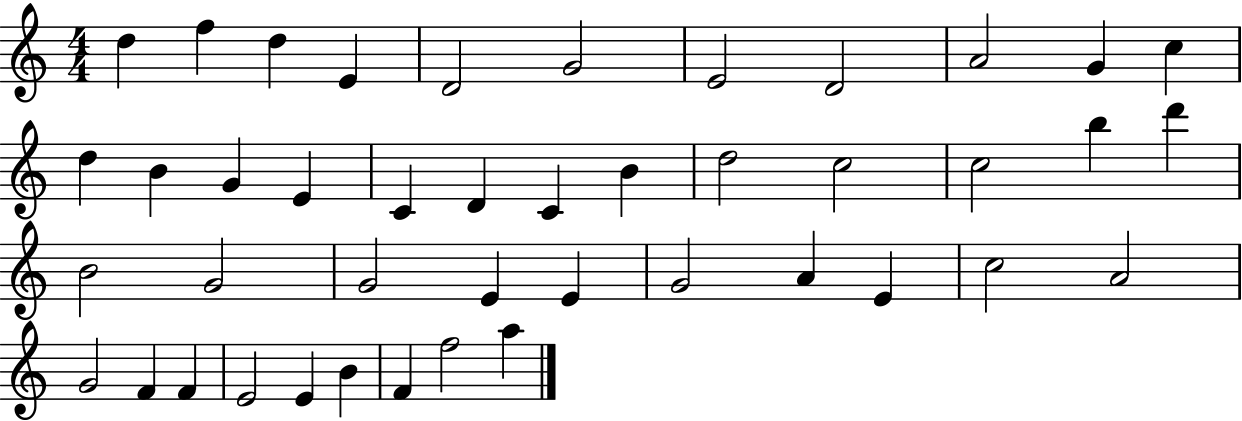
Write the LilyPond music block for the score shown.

{
  \clef treble
  \numericTimeSignature
  \time 4/4
  \key c \major
  d''4 f''4 d''4 e'4 | d'2 g'2 | e'2 d'2 | a'2 g'4 c''4 | \break d''4 b'4 g'4 e'4 | c'4 d'4 c'4 b'4 | d''2 c''2 | c''2 b''4 d'''4 | \break b'2 g'2 | g'2 e'4 e'4 | g'2 a'4 e'4 | c''2 a'2 | \break g'2 f'4 f'4 | e'2 e'4 b'4 | f'4 f''2 a''4 | \bar "|."
}